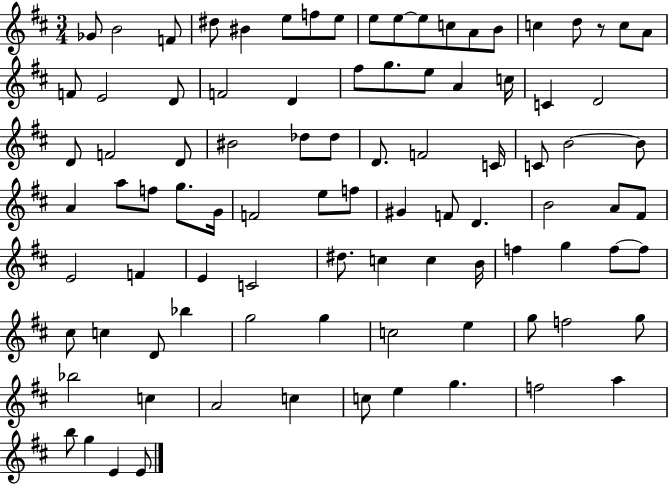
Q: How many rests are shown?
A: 1